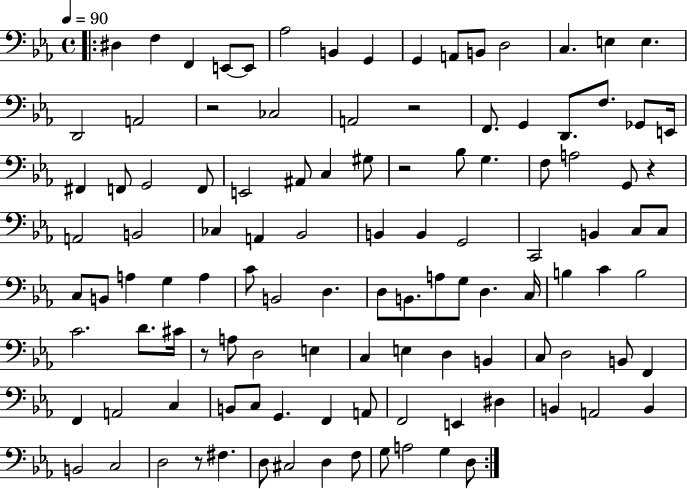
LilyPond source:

{
  \clef bass
  \time 4/4
  \defaultTimeSignature
  \key ees \major
  \tempo 4 = 90
  \repeat volta 2 { \bar ".|:" dis4 f4 f,4 e,8~ e,8 | aes2 b,4 g,4 | g,4 a,8 b,8 d2 | c4. e4 e4. | \break d,2 a,2 | r2 ces2 | a,2 r2 | f,8. g,4 d,8. f8. ges,8 e,16 | \break fis,4 f,8 g,2 f,8 | e,2 ais,8 c4 gis8 | r2 bes8 g4. | f8 a2 g,8 r4 | \break a,2 b,2 | ces4 a,4 bes,2 | b,4 b,4 g,2 | c,2 b,4 c8 c8 | \break c8 b,8 a4 g4 a4 | c'8 b,2 d4. | d8 b,8. a8 g8 d4. c16 | b4 c'4 b2 | \break c'2. d'8. cis'16 | r8 a8 d2 e4 | c4 e4 d4 b,4 | c8 d2 b,8 f,4 | \break f,4 a,2 c4 | b,8 c8 g,4. f,4 a,8 | f,2 e,4 dis4 | b,4 a,2 b,4 | \break b,2 c2 | d2 r8 fis4. | d8 cis2 d4 f8 | g8 a2 g4 d8 | \break }
}